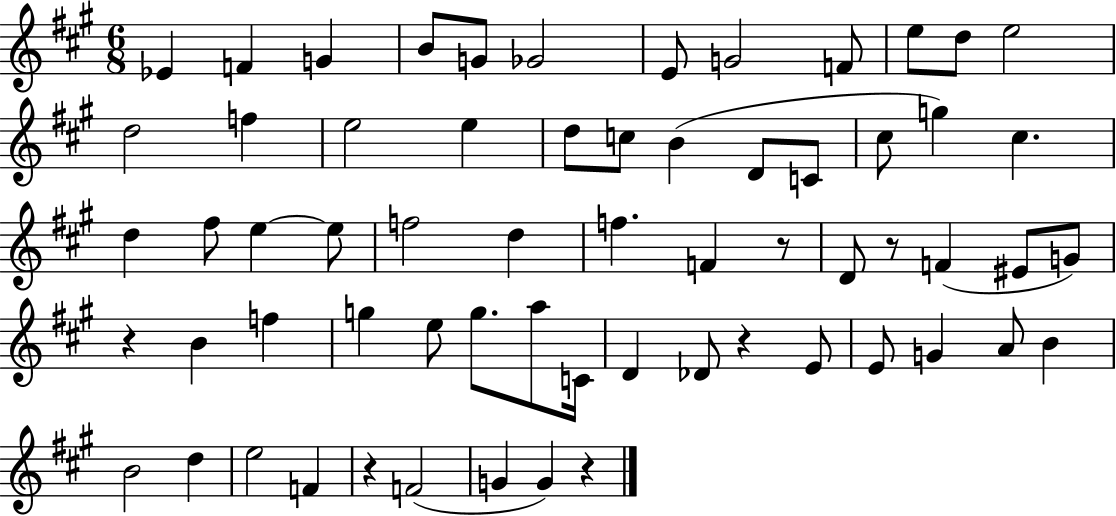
Eb4/q F4/q G4/q B4/e G4/e Gb4/h E4/e G4/h F4/e E5/e D5/e E5/h D5/h F5/q E5/h E5/q D5/e C5/e B4/q D4/e C4/e C#5/e G5/q C#5/q. D5/q F#5/e E5/q E5/e F5/h D5/q F5/q. F4/q R/e D4/e R/e F4/q E#4/e G4/e R/q B4/q F5/q G5/q E5/e G5/e. A5/e C4/s D4/q Db4/e R/q E4/e E4/e G4/q A4/e B4/q B4/h D5/q E5/h F4/q R/q F4/h G4/q G4/q R/q